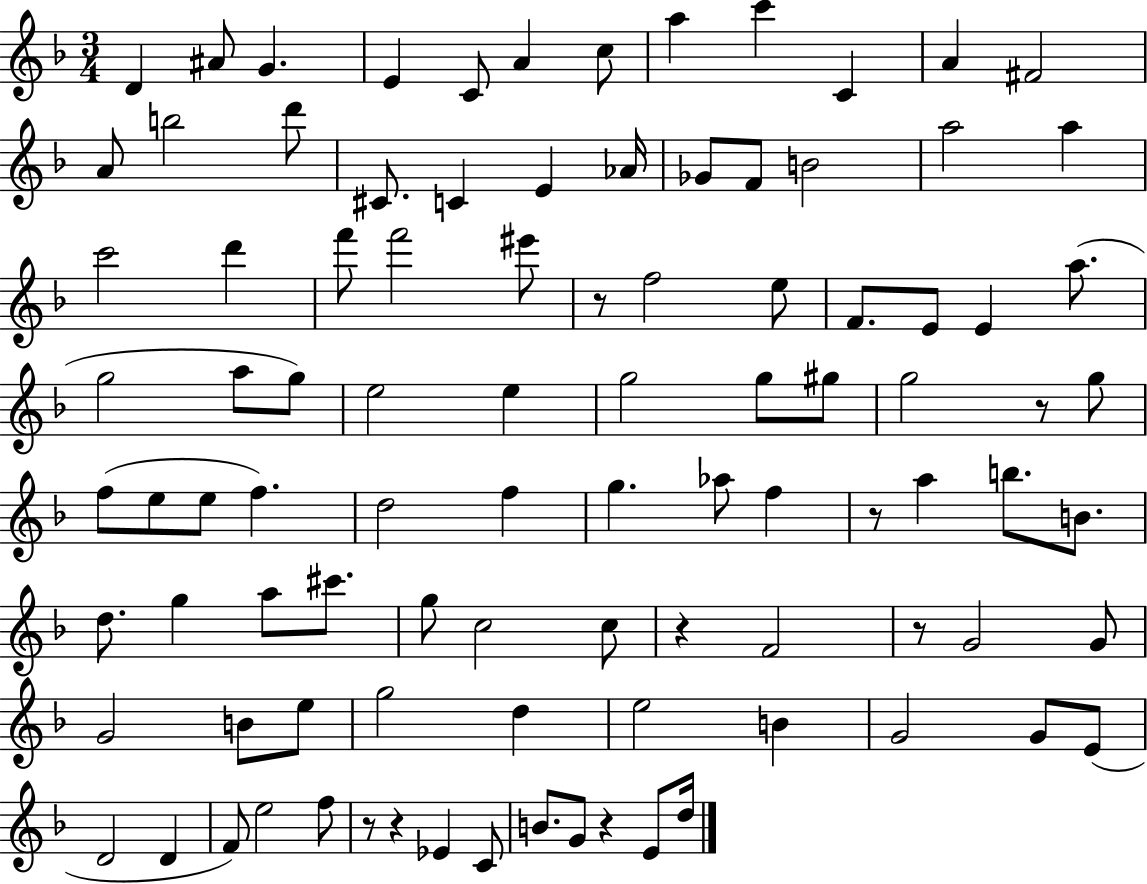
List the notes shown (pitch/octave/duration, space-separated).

D4/q A#4/e G4/q. E4/q C4/e A4/q C5/e A5/q C6/q C4/q A4/q F#4/h A4/e B5/h D6/e C#4/e. C4/q E4/q Ab4/s Gb4/e F4/e B4/h A5/h A5/q C6/h D6/q F6/e F6/h E#6/e R/e F5/h E5/e F4/e. E4/e E4/q A5/e. G5/h A5/e G5/e E5/h E5/q G5/h G5/e G#5/e G5/h R/e G5/e F5/e E5/e E5/e F5/q. D5/h F5/q G5/q. Ab5/e F5/q R/e A5/q B5/e. B4/e. D5/e. G5/q A5/e C#6/e. G5/e C5/h C5/e R/q F4/h R/e G4/h G4/e G4/h B4/e E5/e G5/h D5/q E5/h B4/q G4/h G4/e E4/e D4/h D4/q F4/e E5/h F5/e R/e R/q Eb4/q C4/e B4/e. G4/e R/q E4/e D5/s